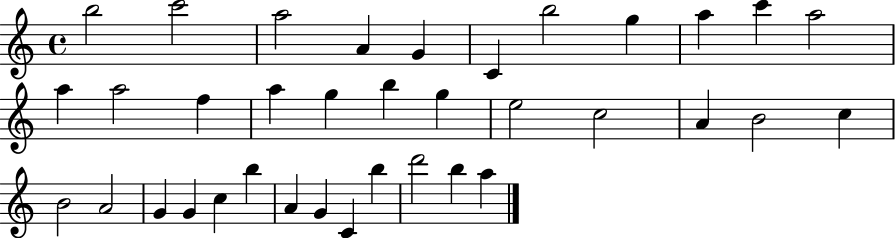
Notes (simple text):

B5/h C6/h A5/h A4/q G4/q C4/q B5/h G5/q A5/q C6/q A5/h A5/q A5/h F5/q A5/q G5/q B5/q G5/q E5/h C5/h A4/q B4/h C5/q B4/h A4/h G4/q G4/q C5/q B5/q A4/q G4/q C4/q B5/q D6/h B5/q A5/q